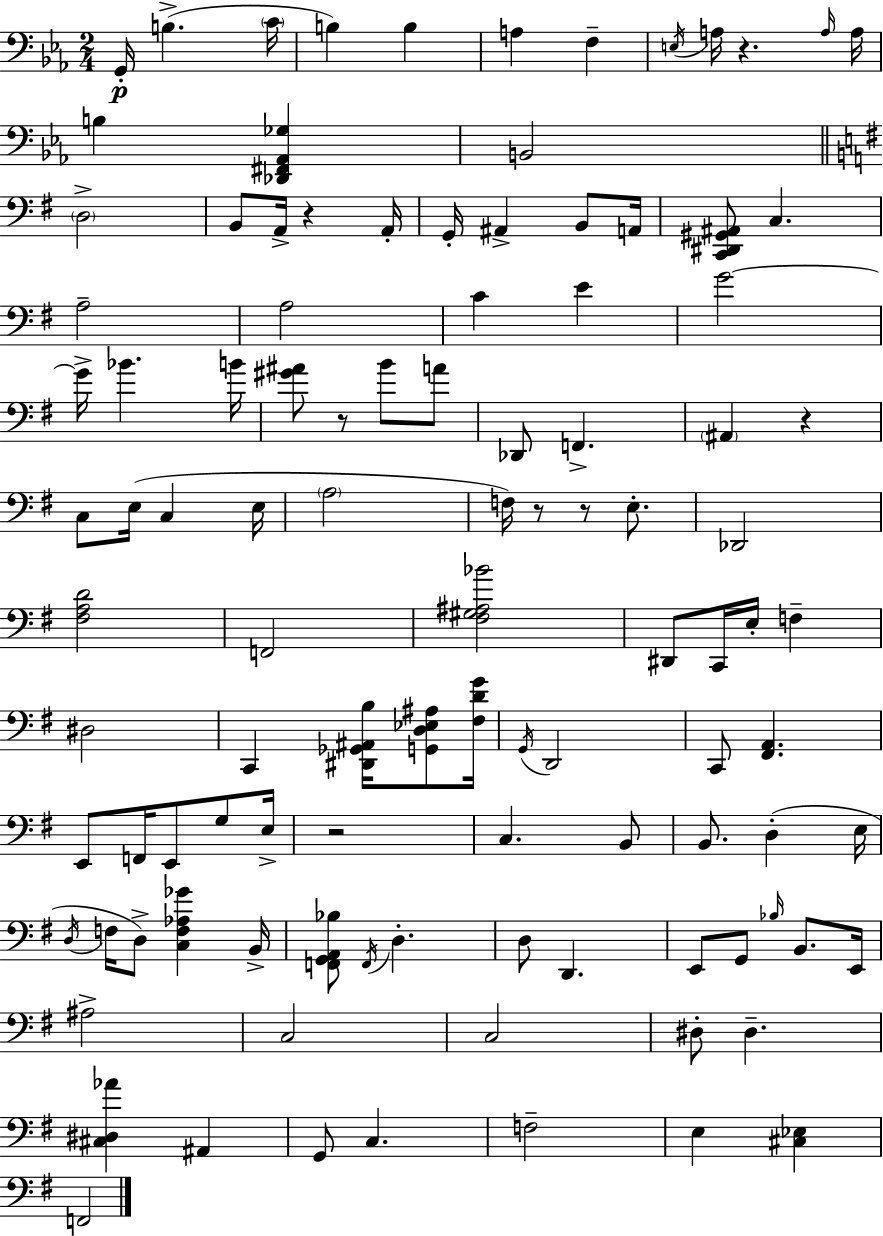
{
  \clef bass
  \numericTimeSignature
  \time 2/4
  \key ees \major
  g,16-.\p b4.->( \parenthesize c'16 | b4) b4 | a4 f4-- | \acciaccatura { e16 } a16 r4. \grace { a16 } a16 | \break b4 <des, fis, aes, ges>4 | b,2 | \bar "||" \break \key g \major \parenthesize d2-> | b,8 a,16-> r4 a,16-. | g,16-. ais,4-> b,8 a,16 | <c, dis, gis, ais,>8 c4. | \break a2-- | a2 | c'4 e'4 | g'2~ | \break g'16-> bes'4. b'16 | <gis' ais'>8 r8 b'8 a'8 | des,8 f,4.-> | \parenthesize ais,4 r4 | \break c8 e16( c4 e16 | \parenthesize a2 | f16) r8 r8 e8.-. | des,2 | \break <fis a d'>2 | f,2 | <fis gis ais bes'>2 | dis,8 c,16 e16-. f4-- | \break dis2 | c,4 <dis, ges, ais, b>16 <g, d ees ais>8 <fis d' g'>16 | \acciaccatura { g,16 } d,2 | c,8 <fis, a,>4. | \break e,8 f,16 e,8 g8 e16-> | r2 | c4. b,8 | b,8. d4-.( e16 | \break \acciaccatura { d16 } f16 d8->) <c f aes ges'>4 b,16-> | <f, g, a, bes>8 \acciaccatura { f,16 } d4.-. | d8 d,4. | e,8 g,8 \grace { bes16 } b,8. e,16 | \break ais2-> | c2 | c2 | dis8-. dis4.-- | \break <cis dis aes'>4 ais,4 | g,8 c4. | f2-- | e4 <cis ees>4 | \break f,2 | \bar "|."
}